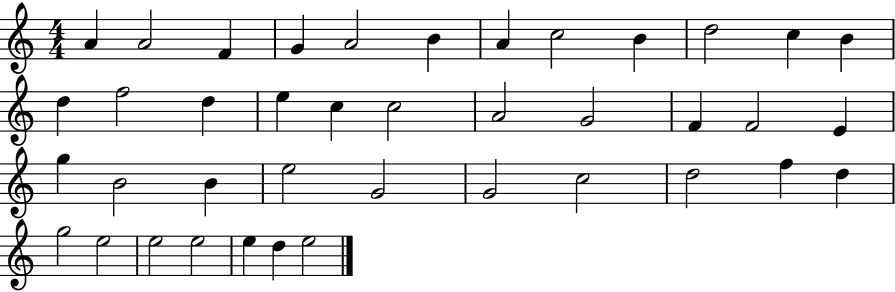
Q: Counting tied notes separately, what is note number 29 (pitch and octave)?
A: G4